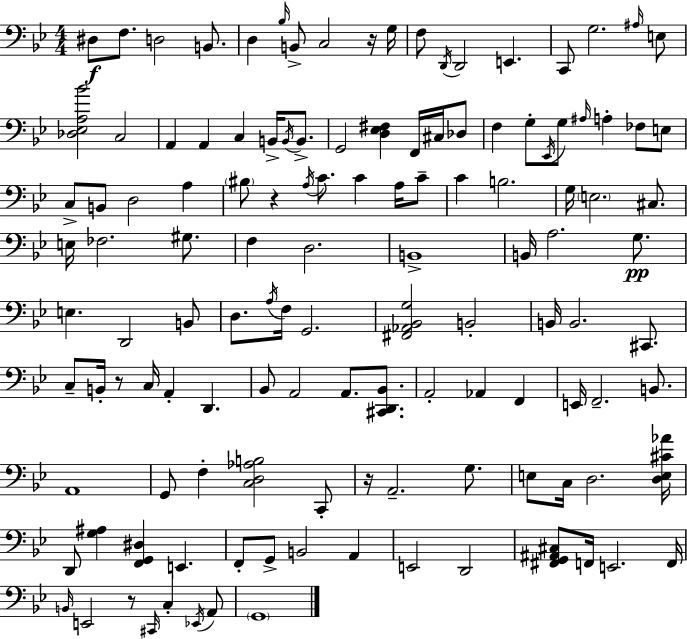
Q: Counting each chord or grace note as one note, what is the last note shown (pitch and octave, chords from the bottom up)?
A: G2